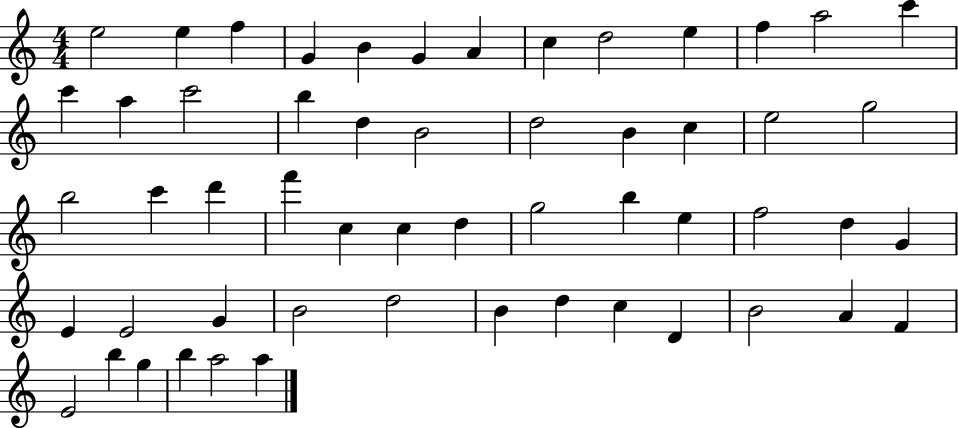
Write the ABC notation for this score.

X:1
T:
M:4/4
L:1/8
K:C
e4 e2 f2 | G2 B2 G2 A2 | c2 d4 e2 | f2 a4 c'2 |
c'2 a2 c'4 | b2 d2 B4 | d4 B2 c2 | e4 g4 |
b4 c'2 d'2 | f'2 c2 c2 d2 | g4 b2 e2 | f4 d2 G2 |
E2 E4 G2 | B4 d4 | B2 d2 c2 D2 | B4 A2 F2 |
E4 b2 g2 | b2 a4 a2 |]